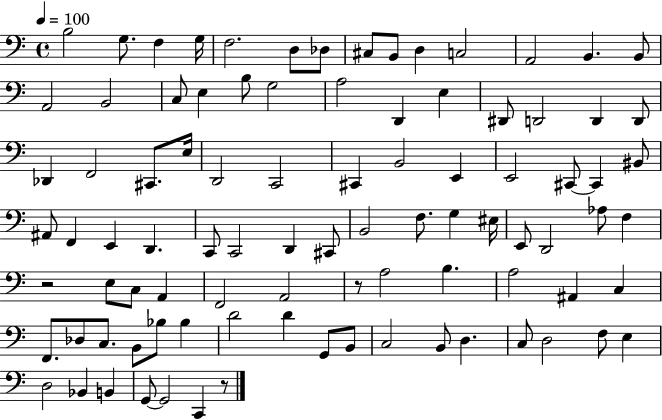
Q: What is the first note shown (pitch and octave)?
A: B3